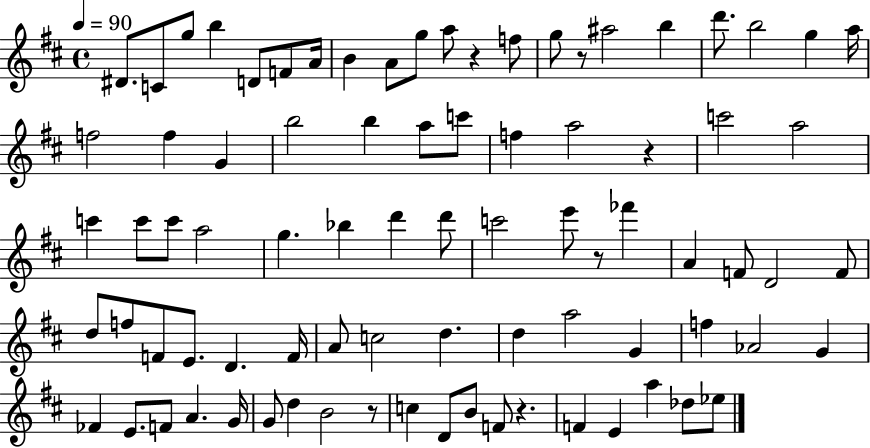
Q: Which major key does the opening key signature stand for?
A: D major